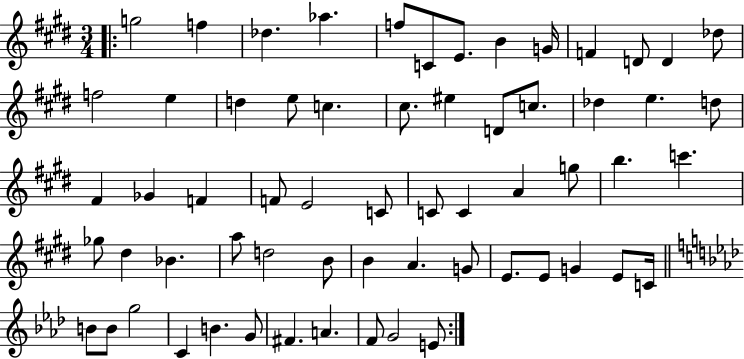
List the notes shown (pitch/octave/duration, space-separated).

G5/h F5/q Db5/q. Ab5/q. F5/e C4/e E4/e. B4/q G4/s F4/q D4/e D4/q Db5/e F5/h E5/q D5/q E5/e C5/q. C#5/e. E#5/q D4/e C5/e. Db5/q E5/q. D5/e F#4/q Gb4/q F4/q F4/e E4/h C4/e C4/e C4/q A4/q G5/e B5/q. C6/q. Gb5/e D#5/q Bb4/q. A5/e D5/h B4/e B4/q A4/q. G4/e E4/e. E4/e G4/q E4/e C4/s B4/e B4/e G5/h C4/q B4/q. G4/e F#4/q. A4/q. F4/e G4/h E4/e